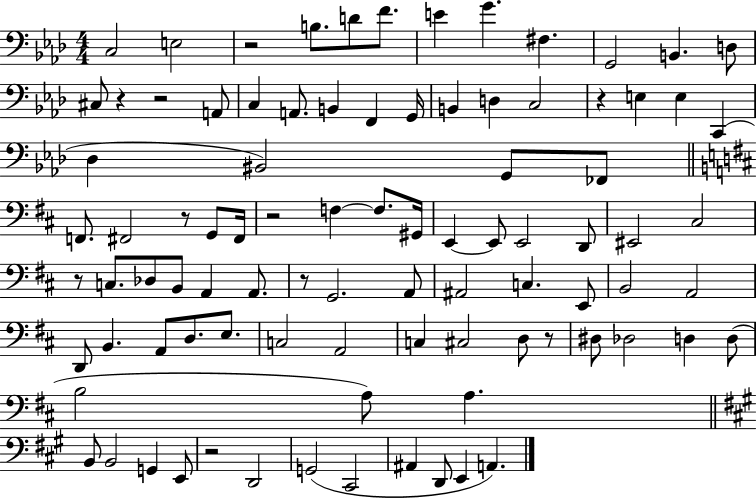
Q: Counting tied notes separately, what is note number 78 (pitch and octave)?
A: A#2